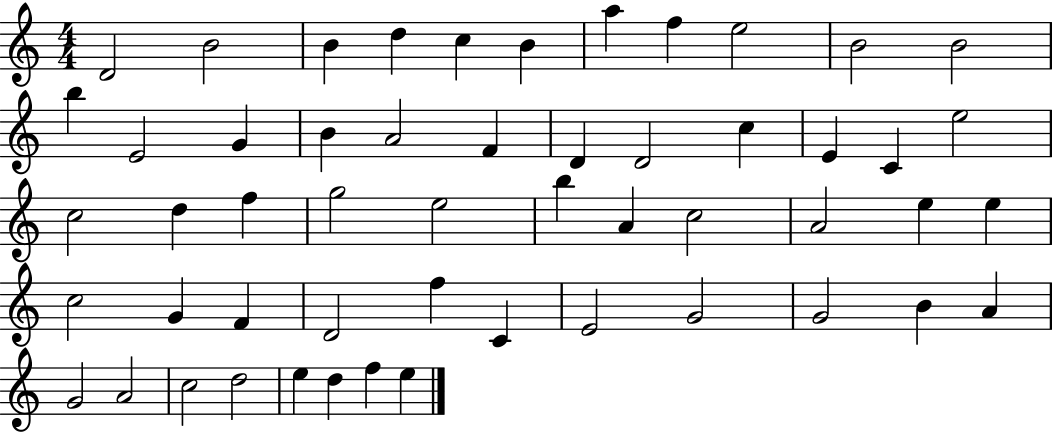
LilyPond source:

{
  \clef treble
  \numericTimeSignature
  \time 4/4
  \key c \major
  d'2 b'2 | b'4 d''4 c''4 b'4 | a''4 f''4 e''2 | b'2 b'2 | \break b''4 e'2 g'4 | b'4 a'2 f'4 | d'4 d'2 c''4 | e'4 c'4 e''2 | \break c''2 d''4 f''4 | g''2 e''2 | b''4 a'4 c''2 | a'2 e''4 e''4 | \break c''2 g'4 f'4 | d'2 f''4 c'4 | e'2 g'2 | g'2 b'4 a'4 | \break g'2 a'2 | c''2 d''2 | e''4 d''4 f''4 e''4 | \bar "|."
}